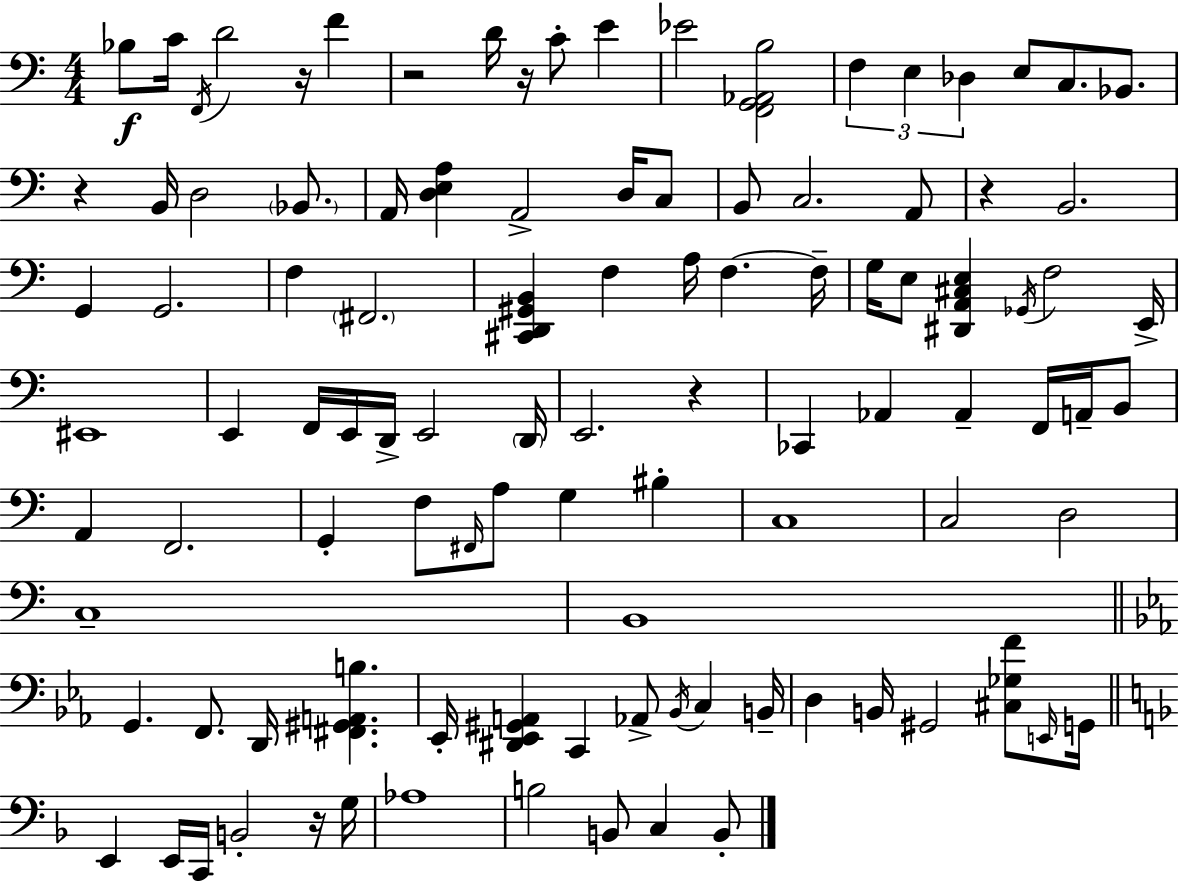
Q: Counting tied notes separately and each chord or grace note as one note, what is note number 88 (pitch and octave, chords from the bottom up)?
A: E2